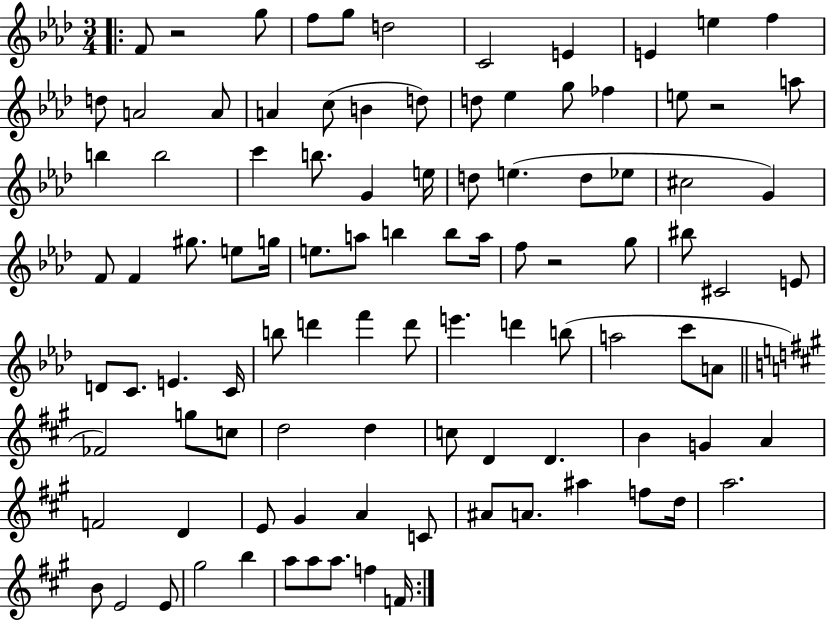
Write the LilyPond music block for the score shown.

{
  \clef treble
  \numericTimeSignature
  \time 3/4
  \key aes \major
  \repeat volta 2 { \bar ".|:" f'8 r2 g''8 | f''8 g''8 d''2 | c'2 e'4 | e'4 e''4 f''4 | \break d''8 a'2 a'8 | a'4 c''8( b'4 d''8) | d''8 ees''4 g''8 fes''4 | e''8 r2 a''8 | \break b''4 b''2 | c'''4 b''8. g'4 e''16 | d''8 e''4.( d''8 ees''8 | cis''2 g'4) | \break f'8 f'4 gis''8. e''8 g''16 | e''8. a''8 b''4 b''8 a''16 | f''8 r2 g''8 | bis''8 cis'2 e'8 | \break d'8 c'8. e'4. c'16 | b''8 d'''4 f'''4 d'''8 | e'''4. d'''4 b''8( | a''2 c'''8 a'8 | \break \bar "||" \break \key a \major fes'2) g''8 c''8 | d''2 d''4 | c''8 d'4 d'4. | b'4 g'4 a'4 | \break f'2 d'4 | e'8 gis'4 a'4 c'8 | ais'8 a'8. ais''4 f''8 d''16 | a''2. | \break b'8 e'2 e'8 | gis''2 b''4 | a''8 a''8 a''8. f''4 f'16 | }
}